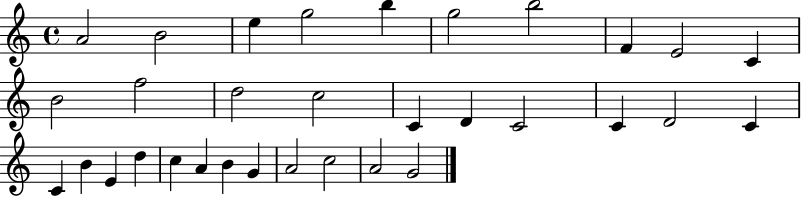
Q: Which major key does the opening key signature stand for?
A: C major